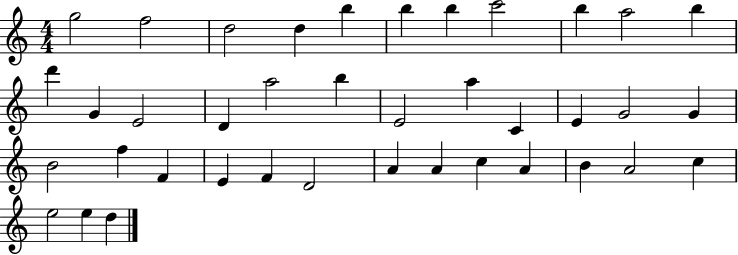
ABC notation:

X:1
T:
M:4/4
L:1/8
K:C
g4 f4 | d4 d2 b2 | b2 b2 c'4 | b2 a4 b2 |
d'2 G2 E4 | D2 a4 b2 | E4 a2 C2 | E2 G4 G2 |
B4 f2 F2 | E2 F2 D4 | A2 A2 c2 A2 | B2 A4 c2 |
e4 e2 d2 |]